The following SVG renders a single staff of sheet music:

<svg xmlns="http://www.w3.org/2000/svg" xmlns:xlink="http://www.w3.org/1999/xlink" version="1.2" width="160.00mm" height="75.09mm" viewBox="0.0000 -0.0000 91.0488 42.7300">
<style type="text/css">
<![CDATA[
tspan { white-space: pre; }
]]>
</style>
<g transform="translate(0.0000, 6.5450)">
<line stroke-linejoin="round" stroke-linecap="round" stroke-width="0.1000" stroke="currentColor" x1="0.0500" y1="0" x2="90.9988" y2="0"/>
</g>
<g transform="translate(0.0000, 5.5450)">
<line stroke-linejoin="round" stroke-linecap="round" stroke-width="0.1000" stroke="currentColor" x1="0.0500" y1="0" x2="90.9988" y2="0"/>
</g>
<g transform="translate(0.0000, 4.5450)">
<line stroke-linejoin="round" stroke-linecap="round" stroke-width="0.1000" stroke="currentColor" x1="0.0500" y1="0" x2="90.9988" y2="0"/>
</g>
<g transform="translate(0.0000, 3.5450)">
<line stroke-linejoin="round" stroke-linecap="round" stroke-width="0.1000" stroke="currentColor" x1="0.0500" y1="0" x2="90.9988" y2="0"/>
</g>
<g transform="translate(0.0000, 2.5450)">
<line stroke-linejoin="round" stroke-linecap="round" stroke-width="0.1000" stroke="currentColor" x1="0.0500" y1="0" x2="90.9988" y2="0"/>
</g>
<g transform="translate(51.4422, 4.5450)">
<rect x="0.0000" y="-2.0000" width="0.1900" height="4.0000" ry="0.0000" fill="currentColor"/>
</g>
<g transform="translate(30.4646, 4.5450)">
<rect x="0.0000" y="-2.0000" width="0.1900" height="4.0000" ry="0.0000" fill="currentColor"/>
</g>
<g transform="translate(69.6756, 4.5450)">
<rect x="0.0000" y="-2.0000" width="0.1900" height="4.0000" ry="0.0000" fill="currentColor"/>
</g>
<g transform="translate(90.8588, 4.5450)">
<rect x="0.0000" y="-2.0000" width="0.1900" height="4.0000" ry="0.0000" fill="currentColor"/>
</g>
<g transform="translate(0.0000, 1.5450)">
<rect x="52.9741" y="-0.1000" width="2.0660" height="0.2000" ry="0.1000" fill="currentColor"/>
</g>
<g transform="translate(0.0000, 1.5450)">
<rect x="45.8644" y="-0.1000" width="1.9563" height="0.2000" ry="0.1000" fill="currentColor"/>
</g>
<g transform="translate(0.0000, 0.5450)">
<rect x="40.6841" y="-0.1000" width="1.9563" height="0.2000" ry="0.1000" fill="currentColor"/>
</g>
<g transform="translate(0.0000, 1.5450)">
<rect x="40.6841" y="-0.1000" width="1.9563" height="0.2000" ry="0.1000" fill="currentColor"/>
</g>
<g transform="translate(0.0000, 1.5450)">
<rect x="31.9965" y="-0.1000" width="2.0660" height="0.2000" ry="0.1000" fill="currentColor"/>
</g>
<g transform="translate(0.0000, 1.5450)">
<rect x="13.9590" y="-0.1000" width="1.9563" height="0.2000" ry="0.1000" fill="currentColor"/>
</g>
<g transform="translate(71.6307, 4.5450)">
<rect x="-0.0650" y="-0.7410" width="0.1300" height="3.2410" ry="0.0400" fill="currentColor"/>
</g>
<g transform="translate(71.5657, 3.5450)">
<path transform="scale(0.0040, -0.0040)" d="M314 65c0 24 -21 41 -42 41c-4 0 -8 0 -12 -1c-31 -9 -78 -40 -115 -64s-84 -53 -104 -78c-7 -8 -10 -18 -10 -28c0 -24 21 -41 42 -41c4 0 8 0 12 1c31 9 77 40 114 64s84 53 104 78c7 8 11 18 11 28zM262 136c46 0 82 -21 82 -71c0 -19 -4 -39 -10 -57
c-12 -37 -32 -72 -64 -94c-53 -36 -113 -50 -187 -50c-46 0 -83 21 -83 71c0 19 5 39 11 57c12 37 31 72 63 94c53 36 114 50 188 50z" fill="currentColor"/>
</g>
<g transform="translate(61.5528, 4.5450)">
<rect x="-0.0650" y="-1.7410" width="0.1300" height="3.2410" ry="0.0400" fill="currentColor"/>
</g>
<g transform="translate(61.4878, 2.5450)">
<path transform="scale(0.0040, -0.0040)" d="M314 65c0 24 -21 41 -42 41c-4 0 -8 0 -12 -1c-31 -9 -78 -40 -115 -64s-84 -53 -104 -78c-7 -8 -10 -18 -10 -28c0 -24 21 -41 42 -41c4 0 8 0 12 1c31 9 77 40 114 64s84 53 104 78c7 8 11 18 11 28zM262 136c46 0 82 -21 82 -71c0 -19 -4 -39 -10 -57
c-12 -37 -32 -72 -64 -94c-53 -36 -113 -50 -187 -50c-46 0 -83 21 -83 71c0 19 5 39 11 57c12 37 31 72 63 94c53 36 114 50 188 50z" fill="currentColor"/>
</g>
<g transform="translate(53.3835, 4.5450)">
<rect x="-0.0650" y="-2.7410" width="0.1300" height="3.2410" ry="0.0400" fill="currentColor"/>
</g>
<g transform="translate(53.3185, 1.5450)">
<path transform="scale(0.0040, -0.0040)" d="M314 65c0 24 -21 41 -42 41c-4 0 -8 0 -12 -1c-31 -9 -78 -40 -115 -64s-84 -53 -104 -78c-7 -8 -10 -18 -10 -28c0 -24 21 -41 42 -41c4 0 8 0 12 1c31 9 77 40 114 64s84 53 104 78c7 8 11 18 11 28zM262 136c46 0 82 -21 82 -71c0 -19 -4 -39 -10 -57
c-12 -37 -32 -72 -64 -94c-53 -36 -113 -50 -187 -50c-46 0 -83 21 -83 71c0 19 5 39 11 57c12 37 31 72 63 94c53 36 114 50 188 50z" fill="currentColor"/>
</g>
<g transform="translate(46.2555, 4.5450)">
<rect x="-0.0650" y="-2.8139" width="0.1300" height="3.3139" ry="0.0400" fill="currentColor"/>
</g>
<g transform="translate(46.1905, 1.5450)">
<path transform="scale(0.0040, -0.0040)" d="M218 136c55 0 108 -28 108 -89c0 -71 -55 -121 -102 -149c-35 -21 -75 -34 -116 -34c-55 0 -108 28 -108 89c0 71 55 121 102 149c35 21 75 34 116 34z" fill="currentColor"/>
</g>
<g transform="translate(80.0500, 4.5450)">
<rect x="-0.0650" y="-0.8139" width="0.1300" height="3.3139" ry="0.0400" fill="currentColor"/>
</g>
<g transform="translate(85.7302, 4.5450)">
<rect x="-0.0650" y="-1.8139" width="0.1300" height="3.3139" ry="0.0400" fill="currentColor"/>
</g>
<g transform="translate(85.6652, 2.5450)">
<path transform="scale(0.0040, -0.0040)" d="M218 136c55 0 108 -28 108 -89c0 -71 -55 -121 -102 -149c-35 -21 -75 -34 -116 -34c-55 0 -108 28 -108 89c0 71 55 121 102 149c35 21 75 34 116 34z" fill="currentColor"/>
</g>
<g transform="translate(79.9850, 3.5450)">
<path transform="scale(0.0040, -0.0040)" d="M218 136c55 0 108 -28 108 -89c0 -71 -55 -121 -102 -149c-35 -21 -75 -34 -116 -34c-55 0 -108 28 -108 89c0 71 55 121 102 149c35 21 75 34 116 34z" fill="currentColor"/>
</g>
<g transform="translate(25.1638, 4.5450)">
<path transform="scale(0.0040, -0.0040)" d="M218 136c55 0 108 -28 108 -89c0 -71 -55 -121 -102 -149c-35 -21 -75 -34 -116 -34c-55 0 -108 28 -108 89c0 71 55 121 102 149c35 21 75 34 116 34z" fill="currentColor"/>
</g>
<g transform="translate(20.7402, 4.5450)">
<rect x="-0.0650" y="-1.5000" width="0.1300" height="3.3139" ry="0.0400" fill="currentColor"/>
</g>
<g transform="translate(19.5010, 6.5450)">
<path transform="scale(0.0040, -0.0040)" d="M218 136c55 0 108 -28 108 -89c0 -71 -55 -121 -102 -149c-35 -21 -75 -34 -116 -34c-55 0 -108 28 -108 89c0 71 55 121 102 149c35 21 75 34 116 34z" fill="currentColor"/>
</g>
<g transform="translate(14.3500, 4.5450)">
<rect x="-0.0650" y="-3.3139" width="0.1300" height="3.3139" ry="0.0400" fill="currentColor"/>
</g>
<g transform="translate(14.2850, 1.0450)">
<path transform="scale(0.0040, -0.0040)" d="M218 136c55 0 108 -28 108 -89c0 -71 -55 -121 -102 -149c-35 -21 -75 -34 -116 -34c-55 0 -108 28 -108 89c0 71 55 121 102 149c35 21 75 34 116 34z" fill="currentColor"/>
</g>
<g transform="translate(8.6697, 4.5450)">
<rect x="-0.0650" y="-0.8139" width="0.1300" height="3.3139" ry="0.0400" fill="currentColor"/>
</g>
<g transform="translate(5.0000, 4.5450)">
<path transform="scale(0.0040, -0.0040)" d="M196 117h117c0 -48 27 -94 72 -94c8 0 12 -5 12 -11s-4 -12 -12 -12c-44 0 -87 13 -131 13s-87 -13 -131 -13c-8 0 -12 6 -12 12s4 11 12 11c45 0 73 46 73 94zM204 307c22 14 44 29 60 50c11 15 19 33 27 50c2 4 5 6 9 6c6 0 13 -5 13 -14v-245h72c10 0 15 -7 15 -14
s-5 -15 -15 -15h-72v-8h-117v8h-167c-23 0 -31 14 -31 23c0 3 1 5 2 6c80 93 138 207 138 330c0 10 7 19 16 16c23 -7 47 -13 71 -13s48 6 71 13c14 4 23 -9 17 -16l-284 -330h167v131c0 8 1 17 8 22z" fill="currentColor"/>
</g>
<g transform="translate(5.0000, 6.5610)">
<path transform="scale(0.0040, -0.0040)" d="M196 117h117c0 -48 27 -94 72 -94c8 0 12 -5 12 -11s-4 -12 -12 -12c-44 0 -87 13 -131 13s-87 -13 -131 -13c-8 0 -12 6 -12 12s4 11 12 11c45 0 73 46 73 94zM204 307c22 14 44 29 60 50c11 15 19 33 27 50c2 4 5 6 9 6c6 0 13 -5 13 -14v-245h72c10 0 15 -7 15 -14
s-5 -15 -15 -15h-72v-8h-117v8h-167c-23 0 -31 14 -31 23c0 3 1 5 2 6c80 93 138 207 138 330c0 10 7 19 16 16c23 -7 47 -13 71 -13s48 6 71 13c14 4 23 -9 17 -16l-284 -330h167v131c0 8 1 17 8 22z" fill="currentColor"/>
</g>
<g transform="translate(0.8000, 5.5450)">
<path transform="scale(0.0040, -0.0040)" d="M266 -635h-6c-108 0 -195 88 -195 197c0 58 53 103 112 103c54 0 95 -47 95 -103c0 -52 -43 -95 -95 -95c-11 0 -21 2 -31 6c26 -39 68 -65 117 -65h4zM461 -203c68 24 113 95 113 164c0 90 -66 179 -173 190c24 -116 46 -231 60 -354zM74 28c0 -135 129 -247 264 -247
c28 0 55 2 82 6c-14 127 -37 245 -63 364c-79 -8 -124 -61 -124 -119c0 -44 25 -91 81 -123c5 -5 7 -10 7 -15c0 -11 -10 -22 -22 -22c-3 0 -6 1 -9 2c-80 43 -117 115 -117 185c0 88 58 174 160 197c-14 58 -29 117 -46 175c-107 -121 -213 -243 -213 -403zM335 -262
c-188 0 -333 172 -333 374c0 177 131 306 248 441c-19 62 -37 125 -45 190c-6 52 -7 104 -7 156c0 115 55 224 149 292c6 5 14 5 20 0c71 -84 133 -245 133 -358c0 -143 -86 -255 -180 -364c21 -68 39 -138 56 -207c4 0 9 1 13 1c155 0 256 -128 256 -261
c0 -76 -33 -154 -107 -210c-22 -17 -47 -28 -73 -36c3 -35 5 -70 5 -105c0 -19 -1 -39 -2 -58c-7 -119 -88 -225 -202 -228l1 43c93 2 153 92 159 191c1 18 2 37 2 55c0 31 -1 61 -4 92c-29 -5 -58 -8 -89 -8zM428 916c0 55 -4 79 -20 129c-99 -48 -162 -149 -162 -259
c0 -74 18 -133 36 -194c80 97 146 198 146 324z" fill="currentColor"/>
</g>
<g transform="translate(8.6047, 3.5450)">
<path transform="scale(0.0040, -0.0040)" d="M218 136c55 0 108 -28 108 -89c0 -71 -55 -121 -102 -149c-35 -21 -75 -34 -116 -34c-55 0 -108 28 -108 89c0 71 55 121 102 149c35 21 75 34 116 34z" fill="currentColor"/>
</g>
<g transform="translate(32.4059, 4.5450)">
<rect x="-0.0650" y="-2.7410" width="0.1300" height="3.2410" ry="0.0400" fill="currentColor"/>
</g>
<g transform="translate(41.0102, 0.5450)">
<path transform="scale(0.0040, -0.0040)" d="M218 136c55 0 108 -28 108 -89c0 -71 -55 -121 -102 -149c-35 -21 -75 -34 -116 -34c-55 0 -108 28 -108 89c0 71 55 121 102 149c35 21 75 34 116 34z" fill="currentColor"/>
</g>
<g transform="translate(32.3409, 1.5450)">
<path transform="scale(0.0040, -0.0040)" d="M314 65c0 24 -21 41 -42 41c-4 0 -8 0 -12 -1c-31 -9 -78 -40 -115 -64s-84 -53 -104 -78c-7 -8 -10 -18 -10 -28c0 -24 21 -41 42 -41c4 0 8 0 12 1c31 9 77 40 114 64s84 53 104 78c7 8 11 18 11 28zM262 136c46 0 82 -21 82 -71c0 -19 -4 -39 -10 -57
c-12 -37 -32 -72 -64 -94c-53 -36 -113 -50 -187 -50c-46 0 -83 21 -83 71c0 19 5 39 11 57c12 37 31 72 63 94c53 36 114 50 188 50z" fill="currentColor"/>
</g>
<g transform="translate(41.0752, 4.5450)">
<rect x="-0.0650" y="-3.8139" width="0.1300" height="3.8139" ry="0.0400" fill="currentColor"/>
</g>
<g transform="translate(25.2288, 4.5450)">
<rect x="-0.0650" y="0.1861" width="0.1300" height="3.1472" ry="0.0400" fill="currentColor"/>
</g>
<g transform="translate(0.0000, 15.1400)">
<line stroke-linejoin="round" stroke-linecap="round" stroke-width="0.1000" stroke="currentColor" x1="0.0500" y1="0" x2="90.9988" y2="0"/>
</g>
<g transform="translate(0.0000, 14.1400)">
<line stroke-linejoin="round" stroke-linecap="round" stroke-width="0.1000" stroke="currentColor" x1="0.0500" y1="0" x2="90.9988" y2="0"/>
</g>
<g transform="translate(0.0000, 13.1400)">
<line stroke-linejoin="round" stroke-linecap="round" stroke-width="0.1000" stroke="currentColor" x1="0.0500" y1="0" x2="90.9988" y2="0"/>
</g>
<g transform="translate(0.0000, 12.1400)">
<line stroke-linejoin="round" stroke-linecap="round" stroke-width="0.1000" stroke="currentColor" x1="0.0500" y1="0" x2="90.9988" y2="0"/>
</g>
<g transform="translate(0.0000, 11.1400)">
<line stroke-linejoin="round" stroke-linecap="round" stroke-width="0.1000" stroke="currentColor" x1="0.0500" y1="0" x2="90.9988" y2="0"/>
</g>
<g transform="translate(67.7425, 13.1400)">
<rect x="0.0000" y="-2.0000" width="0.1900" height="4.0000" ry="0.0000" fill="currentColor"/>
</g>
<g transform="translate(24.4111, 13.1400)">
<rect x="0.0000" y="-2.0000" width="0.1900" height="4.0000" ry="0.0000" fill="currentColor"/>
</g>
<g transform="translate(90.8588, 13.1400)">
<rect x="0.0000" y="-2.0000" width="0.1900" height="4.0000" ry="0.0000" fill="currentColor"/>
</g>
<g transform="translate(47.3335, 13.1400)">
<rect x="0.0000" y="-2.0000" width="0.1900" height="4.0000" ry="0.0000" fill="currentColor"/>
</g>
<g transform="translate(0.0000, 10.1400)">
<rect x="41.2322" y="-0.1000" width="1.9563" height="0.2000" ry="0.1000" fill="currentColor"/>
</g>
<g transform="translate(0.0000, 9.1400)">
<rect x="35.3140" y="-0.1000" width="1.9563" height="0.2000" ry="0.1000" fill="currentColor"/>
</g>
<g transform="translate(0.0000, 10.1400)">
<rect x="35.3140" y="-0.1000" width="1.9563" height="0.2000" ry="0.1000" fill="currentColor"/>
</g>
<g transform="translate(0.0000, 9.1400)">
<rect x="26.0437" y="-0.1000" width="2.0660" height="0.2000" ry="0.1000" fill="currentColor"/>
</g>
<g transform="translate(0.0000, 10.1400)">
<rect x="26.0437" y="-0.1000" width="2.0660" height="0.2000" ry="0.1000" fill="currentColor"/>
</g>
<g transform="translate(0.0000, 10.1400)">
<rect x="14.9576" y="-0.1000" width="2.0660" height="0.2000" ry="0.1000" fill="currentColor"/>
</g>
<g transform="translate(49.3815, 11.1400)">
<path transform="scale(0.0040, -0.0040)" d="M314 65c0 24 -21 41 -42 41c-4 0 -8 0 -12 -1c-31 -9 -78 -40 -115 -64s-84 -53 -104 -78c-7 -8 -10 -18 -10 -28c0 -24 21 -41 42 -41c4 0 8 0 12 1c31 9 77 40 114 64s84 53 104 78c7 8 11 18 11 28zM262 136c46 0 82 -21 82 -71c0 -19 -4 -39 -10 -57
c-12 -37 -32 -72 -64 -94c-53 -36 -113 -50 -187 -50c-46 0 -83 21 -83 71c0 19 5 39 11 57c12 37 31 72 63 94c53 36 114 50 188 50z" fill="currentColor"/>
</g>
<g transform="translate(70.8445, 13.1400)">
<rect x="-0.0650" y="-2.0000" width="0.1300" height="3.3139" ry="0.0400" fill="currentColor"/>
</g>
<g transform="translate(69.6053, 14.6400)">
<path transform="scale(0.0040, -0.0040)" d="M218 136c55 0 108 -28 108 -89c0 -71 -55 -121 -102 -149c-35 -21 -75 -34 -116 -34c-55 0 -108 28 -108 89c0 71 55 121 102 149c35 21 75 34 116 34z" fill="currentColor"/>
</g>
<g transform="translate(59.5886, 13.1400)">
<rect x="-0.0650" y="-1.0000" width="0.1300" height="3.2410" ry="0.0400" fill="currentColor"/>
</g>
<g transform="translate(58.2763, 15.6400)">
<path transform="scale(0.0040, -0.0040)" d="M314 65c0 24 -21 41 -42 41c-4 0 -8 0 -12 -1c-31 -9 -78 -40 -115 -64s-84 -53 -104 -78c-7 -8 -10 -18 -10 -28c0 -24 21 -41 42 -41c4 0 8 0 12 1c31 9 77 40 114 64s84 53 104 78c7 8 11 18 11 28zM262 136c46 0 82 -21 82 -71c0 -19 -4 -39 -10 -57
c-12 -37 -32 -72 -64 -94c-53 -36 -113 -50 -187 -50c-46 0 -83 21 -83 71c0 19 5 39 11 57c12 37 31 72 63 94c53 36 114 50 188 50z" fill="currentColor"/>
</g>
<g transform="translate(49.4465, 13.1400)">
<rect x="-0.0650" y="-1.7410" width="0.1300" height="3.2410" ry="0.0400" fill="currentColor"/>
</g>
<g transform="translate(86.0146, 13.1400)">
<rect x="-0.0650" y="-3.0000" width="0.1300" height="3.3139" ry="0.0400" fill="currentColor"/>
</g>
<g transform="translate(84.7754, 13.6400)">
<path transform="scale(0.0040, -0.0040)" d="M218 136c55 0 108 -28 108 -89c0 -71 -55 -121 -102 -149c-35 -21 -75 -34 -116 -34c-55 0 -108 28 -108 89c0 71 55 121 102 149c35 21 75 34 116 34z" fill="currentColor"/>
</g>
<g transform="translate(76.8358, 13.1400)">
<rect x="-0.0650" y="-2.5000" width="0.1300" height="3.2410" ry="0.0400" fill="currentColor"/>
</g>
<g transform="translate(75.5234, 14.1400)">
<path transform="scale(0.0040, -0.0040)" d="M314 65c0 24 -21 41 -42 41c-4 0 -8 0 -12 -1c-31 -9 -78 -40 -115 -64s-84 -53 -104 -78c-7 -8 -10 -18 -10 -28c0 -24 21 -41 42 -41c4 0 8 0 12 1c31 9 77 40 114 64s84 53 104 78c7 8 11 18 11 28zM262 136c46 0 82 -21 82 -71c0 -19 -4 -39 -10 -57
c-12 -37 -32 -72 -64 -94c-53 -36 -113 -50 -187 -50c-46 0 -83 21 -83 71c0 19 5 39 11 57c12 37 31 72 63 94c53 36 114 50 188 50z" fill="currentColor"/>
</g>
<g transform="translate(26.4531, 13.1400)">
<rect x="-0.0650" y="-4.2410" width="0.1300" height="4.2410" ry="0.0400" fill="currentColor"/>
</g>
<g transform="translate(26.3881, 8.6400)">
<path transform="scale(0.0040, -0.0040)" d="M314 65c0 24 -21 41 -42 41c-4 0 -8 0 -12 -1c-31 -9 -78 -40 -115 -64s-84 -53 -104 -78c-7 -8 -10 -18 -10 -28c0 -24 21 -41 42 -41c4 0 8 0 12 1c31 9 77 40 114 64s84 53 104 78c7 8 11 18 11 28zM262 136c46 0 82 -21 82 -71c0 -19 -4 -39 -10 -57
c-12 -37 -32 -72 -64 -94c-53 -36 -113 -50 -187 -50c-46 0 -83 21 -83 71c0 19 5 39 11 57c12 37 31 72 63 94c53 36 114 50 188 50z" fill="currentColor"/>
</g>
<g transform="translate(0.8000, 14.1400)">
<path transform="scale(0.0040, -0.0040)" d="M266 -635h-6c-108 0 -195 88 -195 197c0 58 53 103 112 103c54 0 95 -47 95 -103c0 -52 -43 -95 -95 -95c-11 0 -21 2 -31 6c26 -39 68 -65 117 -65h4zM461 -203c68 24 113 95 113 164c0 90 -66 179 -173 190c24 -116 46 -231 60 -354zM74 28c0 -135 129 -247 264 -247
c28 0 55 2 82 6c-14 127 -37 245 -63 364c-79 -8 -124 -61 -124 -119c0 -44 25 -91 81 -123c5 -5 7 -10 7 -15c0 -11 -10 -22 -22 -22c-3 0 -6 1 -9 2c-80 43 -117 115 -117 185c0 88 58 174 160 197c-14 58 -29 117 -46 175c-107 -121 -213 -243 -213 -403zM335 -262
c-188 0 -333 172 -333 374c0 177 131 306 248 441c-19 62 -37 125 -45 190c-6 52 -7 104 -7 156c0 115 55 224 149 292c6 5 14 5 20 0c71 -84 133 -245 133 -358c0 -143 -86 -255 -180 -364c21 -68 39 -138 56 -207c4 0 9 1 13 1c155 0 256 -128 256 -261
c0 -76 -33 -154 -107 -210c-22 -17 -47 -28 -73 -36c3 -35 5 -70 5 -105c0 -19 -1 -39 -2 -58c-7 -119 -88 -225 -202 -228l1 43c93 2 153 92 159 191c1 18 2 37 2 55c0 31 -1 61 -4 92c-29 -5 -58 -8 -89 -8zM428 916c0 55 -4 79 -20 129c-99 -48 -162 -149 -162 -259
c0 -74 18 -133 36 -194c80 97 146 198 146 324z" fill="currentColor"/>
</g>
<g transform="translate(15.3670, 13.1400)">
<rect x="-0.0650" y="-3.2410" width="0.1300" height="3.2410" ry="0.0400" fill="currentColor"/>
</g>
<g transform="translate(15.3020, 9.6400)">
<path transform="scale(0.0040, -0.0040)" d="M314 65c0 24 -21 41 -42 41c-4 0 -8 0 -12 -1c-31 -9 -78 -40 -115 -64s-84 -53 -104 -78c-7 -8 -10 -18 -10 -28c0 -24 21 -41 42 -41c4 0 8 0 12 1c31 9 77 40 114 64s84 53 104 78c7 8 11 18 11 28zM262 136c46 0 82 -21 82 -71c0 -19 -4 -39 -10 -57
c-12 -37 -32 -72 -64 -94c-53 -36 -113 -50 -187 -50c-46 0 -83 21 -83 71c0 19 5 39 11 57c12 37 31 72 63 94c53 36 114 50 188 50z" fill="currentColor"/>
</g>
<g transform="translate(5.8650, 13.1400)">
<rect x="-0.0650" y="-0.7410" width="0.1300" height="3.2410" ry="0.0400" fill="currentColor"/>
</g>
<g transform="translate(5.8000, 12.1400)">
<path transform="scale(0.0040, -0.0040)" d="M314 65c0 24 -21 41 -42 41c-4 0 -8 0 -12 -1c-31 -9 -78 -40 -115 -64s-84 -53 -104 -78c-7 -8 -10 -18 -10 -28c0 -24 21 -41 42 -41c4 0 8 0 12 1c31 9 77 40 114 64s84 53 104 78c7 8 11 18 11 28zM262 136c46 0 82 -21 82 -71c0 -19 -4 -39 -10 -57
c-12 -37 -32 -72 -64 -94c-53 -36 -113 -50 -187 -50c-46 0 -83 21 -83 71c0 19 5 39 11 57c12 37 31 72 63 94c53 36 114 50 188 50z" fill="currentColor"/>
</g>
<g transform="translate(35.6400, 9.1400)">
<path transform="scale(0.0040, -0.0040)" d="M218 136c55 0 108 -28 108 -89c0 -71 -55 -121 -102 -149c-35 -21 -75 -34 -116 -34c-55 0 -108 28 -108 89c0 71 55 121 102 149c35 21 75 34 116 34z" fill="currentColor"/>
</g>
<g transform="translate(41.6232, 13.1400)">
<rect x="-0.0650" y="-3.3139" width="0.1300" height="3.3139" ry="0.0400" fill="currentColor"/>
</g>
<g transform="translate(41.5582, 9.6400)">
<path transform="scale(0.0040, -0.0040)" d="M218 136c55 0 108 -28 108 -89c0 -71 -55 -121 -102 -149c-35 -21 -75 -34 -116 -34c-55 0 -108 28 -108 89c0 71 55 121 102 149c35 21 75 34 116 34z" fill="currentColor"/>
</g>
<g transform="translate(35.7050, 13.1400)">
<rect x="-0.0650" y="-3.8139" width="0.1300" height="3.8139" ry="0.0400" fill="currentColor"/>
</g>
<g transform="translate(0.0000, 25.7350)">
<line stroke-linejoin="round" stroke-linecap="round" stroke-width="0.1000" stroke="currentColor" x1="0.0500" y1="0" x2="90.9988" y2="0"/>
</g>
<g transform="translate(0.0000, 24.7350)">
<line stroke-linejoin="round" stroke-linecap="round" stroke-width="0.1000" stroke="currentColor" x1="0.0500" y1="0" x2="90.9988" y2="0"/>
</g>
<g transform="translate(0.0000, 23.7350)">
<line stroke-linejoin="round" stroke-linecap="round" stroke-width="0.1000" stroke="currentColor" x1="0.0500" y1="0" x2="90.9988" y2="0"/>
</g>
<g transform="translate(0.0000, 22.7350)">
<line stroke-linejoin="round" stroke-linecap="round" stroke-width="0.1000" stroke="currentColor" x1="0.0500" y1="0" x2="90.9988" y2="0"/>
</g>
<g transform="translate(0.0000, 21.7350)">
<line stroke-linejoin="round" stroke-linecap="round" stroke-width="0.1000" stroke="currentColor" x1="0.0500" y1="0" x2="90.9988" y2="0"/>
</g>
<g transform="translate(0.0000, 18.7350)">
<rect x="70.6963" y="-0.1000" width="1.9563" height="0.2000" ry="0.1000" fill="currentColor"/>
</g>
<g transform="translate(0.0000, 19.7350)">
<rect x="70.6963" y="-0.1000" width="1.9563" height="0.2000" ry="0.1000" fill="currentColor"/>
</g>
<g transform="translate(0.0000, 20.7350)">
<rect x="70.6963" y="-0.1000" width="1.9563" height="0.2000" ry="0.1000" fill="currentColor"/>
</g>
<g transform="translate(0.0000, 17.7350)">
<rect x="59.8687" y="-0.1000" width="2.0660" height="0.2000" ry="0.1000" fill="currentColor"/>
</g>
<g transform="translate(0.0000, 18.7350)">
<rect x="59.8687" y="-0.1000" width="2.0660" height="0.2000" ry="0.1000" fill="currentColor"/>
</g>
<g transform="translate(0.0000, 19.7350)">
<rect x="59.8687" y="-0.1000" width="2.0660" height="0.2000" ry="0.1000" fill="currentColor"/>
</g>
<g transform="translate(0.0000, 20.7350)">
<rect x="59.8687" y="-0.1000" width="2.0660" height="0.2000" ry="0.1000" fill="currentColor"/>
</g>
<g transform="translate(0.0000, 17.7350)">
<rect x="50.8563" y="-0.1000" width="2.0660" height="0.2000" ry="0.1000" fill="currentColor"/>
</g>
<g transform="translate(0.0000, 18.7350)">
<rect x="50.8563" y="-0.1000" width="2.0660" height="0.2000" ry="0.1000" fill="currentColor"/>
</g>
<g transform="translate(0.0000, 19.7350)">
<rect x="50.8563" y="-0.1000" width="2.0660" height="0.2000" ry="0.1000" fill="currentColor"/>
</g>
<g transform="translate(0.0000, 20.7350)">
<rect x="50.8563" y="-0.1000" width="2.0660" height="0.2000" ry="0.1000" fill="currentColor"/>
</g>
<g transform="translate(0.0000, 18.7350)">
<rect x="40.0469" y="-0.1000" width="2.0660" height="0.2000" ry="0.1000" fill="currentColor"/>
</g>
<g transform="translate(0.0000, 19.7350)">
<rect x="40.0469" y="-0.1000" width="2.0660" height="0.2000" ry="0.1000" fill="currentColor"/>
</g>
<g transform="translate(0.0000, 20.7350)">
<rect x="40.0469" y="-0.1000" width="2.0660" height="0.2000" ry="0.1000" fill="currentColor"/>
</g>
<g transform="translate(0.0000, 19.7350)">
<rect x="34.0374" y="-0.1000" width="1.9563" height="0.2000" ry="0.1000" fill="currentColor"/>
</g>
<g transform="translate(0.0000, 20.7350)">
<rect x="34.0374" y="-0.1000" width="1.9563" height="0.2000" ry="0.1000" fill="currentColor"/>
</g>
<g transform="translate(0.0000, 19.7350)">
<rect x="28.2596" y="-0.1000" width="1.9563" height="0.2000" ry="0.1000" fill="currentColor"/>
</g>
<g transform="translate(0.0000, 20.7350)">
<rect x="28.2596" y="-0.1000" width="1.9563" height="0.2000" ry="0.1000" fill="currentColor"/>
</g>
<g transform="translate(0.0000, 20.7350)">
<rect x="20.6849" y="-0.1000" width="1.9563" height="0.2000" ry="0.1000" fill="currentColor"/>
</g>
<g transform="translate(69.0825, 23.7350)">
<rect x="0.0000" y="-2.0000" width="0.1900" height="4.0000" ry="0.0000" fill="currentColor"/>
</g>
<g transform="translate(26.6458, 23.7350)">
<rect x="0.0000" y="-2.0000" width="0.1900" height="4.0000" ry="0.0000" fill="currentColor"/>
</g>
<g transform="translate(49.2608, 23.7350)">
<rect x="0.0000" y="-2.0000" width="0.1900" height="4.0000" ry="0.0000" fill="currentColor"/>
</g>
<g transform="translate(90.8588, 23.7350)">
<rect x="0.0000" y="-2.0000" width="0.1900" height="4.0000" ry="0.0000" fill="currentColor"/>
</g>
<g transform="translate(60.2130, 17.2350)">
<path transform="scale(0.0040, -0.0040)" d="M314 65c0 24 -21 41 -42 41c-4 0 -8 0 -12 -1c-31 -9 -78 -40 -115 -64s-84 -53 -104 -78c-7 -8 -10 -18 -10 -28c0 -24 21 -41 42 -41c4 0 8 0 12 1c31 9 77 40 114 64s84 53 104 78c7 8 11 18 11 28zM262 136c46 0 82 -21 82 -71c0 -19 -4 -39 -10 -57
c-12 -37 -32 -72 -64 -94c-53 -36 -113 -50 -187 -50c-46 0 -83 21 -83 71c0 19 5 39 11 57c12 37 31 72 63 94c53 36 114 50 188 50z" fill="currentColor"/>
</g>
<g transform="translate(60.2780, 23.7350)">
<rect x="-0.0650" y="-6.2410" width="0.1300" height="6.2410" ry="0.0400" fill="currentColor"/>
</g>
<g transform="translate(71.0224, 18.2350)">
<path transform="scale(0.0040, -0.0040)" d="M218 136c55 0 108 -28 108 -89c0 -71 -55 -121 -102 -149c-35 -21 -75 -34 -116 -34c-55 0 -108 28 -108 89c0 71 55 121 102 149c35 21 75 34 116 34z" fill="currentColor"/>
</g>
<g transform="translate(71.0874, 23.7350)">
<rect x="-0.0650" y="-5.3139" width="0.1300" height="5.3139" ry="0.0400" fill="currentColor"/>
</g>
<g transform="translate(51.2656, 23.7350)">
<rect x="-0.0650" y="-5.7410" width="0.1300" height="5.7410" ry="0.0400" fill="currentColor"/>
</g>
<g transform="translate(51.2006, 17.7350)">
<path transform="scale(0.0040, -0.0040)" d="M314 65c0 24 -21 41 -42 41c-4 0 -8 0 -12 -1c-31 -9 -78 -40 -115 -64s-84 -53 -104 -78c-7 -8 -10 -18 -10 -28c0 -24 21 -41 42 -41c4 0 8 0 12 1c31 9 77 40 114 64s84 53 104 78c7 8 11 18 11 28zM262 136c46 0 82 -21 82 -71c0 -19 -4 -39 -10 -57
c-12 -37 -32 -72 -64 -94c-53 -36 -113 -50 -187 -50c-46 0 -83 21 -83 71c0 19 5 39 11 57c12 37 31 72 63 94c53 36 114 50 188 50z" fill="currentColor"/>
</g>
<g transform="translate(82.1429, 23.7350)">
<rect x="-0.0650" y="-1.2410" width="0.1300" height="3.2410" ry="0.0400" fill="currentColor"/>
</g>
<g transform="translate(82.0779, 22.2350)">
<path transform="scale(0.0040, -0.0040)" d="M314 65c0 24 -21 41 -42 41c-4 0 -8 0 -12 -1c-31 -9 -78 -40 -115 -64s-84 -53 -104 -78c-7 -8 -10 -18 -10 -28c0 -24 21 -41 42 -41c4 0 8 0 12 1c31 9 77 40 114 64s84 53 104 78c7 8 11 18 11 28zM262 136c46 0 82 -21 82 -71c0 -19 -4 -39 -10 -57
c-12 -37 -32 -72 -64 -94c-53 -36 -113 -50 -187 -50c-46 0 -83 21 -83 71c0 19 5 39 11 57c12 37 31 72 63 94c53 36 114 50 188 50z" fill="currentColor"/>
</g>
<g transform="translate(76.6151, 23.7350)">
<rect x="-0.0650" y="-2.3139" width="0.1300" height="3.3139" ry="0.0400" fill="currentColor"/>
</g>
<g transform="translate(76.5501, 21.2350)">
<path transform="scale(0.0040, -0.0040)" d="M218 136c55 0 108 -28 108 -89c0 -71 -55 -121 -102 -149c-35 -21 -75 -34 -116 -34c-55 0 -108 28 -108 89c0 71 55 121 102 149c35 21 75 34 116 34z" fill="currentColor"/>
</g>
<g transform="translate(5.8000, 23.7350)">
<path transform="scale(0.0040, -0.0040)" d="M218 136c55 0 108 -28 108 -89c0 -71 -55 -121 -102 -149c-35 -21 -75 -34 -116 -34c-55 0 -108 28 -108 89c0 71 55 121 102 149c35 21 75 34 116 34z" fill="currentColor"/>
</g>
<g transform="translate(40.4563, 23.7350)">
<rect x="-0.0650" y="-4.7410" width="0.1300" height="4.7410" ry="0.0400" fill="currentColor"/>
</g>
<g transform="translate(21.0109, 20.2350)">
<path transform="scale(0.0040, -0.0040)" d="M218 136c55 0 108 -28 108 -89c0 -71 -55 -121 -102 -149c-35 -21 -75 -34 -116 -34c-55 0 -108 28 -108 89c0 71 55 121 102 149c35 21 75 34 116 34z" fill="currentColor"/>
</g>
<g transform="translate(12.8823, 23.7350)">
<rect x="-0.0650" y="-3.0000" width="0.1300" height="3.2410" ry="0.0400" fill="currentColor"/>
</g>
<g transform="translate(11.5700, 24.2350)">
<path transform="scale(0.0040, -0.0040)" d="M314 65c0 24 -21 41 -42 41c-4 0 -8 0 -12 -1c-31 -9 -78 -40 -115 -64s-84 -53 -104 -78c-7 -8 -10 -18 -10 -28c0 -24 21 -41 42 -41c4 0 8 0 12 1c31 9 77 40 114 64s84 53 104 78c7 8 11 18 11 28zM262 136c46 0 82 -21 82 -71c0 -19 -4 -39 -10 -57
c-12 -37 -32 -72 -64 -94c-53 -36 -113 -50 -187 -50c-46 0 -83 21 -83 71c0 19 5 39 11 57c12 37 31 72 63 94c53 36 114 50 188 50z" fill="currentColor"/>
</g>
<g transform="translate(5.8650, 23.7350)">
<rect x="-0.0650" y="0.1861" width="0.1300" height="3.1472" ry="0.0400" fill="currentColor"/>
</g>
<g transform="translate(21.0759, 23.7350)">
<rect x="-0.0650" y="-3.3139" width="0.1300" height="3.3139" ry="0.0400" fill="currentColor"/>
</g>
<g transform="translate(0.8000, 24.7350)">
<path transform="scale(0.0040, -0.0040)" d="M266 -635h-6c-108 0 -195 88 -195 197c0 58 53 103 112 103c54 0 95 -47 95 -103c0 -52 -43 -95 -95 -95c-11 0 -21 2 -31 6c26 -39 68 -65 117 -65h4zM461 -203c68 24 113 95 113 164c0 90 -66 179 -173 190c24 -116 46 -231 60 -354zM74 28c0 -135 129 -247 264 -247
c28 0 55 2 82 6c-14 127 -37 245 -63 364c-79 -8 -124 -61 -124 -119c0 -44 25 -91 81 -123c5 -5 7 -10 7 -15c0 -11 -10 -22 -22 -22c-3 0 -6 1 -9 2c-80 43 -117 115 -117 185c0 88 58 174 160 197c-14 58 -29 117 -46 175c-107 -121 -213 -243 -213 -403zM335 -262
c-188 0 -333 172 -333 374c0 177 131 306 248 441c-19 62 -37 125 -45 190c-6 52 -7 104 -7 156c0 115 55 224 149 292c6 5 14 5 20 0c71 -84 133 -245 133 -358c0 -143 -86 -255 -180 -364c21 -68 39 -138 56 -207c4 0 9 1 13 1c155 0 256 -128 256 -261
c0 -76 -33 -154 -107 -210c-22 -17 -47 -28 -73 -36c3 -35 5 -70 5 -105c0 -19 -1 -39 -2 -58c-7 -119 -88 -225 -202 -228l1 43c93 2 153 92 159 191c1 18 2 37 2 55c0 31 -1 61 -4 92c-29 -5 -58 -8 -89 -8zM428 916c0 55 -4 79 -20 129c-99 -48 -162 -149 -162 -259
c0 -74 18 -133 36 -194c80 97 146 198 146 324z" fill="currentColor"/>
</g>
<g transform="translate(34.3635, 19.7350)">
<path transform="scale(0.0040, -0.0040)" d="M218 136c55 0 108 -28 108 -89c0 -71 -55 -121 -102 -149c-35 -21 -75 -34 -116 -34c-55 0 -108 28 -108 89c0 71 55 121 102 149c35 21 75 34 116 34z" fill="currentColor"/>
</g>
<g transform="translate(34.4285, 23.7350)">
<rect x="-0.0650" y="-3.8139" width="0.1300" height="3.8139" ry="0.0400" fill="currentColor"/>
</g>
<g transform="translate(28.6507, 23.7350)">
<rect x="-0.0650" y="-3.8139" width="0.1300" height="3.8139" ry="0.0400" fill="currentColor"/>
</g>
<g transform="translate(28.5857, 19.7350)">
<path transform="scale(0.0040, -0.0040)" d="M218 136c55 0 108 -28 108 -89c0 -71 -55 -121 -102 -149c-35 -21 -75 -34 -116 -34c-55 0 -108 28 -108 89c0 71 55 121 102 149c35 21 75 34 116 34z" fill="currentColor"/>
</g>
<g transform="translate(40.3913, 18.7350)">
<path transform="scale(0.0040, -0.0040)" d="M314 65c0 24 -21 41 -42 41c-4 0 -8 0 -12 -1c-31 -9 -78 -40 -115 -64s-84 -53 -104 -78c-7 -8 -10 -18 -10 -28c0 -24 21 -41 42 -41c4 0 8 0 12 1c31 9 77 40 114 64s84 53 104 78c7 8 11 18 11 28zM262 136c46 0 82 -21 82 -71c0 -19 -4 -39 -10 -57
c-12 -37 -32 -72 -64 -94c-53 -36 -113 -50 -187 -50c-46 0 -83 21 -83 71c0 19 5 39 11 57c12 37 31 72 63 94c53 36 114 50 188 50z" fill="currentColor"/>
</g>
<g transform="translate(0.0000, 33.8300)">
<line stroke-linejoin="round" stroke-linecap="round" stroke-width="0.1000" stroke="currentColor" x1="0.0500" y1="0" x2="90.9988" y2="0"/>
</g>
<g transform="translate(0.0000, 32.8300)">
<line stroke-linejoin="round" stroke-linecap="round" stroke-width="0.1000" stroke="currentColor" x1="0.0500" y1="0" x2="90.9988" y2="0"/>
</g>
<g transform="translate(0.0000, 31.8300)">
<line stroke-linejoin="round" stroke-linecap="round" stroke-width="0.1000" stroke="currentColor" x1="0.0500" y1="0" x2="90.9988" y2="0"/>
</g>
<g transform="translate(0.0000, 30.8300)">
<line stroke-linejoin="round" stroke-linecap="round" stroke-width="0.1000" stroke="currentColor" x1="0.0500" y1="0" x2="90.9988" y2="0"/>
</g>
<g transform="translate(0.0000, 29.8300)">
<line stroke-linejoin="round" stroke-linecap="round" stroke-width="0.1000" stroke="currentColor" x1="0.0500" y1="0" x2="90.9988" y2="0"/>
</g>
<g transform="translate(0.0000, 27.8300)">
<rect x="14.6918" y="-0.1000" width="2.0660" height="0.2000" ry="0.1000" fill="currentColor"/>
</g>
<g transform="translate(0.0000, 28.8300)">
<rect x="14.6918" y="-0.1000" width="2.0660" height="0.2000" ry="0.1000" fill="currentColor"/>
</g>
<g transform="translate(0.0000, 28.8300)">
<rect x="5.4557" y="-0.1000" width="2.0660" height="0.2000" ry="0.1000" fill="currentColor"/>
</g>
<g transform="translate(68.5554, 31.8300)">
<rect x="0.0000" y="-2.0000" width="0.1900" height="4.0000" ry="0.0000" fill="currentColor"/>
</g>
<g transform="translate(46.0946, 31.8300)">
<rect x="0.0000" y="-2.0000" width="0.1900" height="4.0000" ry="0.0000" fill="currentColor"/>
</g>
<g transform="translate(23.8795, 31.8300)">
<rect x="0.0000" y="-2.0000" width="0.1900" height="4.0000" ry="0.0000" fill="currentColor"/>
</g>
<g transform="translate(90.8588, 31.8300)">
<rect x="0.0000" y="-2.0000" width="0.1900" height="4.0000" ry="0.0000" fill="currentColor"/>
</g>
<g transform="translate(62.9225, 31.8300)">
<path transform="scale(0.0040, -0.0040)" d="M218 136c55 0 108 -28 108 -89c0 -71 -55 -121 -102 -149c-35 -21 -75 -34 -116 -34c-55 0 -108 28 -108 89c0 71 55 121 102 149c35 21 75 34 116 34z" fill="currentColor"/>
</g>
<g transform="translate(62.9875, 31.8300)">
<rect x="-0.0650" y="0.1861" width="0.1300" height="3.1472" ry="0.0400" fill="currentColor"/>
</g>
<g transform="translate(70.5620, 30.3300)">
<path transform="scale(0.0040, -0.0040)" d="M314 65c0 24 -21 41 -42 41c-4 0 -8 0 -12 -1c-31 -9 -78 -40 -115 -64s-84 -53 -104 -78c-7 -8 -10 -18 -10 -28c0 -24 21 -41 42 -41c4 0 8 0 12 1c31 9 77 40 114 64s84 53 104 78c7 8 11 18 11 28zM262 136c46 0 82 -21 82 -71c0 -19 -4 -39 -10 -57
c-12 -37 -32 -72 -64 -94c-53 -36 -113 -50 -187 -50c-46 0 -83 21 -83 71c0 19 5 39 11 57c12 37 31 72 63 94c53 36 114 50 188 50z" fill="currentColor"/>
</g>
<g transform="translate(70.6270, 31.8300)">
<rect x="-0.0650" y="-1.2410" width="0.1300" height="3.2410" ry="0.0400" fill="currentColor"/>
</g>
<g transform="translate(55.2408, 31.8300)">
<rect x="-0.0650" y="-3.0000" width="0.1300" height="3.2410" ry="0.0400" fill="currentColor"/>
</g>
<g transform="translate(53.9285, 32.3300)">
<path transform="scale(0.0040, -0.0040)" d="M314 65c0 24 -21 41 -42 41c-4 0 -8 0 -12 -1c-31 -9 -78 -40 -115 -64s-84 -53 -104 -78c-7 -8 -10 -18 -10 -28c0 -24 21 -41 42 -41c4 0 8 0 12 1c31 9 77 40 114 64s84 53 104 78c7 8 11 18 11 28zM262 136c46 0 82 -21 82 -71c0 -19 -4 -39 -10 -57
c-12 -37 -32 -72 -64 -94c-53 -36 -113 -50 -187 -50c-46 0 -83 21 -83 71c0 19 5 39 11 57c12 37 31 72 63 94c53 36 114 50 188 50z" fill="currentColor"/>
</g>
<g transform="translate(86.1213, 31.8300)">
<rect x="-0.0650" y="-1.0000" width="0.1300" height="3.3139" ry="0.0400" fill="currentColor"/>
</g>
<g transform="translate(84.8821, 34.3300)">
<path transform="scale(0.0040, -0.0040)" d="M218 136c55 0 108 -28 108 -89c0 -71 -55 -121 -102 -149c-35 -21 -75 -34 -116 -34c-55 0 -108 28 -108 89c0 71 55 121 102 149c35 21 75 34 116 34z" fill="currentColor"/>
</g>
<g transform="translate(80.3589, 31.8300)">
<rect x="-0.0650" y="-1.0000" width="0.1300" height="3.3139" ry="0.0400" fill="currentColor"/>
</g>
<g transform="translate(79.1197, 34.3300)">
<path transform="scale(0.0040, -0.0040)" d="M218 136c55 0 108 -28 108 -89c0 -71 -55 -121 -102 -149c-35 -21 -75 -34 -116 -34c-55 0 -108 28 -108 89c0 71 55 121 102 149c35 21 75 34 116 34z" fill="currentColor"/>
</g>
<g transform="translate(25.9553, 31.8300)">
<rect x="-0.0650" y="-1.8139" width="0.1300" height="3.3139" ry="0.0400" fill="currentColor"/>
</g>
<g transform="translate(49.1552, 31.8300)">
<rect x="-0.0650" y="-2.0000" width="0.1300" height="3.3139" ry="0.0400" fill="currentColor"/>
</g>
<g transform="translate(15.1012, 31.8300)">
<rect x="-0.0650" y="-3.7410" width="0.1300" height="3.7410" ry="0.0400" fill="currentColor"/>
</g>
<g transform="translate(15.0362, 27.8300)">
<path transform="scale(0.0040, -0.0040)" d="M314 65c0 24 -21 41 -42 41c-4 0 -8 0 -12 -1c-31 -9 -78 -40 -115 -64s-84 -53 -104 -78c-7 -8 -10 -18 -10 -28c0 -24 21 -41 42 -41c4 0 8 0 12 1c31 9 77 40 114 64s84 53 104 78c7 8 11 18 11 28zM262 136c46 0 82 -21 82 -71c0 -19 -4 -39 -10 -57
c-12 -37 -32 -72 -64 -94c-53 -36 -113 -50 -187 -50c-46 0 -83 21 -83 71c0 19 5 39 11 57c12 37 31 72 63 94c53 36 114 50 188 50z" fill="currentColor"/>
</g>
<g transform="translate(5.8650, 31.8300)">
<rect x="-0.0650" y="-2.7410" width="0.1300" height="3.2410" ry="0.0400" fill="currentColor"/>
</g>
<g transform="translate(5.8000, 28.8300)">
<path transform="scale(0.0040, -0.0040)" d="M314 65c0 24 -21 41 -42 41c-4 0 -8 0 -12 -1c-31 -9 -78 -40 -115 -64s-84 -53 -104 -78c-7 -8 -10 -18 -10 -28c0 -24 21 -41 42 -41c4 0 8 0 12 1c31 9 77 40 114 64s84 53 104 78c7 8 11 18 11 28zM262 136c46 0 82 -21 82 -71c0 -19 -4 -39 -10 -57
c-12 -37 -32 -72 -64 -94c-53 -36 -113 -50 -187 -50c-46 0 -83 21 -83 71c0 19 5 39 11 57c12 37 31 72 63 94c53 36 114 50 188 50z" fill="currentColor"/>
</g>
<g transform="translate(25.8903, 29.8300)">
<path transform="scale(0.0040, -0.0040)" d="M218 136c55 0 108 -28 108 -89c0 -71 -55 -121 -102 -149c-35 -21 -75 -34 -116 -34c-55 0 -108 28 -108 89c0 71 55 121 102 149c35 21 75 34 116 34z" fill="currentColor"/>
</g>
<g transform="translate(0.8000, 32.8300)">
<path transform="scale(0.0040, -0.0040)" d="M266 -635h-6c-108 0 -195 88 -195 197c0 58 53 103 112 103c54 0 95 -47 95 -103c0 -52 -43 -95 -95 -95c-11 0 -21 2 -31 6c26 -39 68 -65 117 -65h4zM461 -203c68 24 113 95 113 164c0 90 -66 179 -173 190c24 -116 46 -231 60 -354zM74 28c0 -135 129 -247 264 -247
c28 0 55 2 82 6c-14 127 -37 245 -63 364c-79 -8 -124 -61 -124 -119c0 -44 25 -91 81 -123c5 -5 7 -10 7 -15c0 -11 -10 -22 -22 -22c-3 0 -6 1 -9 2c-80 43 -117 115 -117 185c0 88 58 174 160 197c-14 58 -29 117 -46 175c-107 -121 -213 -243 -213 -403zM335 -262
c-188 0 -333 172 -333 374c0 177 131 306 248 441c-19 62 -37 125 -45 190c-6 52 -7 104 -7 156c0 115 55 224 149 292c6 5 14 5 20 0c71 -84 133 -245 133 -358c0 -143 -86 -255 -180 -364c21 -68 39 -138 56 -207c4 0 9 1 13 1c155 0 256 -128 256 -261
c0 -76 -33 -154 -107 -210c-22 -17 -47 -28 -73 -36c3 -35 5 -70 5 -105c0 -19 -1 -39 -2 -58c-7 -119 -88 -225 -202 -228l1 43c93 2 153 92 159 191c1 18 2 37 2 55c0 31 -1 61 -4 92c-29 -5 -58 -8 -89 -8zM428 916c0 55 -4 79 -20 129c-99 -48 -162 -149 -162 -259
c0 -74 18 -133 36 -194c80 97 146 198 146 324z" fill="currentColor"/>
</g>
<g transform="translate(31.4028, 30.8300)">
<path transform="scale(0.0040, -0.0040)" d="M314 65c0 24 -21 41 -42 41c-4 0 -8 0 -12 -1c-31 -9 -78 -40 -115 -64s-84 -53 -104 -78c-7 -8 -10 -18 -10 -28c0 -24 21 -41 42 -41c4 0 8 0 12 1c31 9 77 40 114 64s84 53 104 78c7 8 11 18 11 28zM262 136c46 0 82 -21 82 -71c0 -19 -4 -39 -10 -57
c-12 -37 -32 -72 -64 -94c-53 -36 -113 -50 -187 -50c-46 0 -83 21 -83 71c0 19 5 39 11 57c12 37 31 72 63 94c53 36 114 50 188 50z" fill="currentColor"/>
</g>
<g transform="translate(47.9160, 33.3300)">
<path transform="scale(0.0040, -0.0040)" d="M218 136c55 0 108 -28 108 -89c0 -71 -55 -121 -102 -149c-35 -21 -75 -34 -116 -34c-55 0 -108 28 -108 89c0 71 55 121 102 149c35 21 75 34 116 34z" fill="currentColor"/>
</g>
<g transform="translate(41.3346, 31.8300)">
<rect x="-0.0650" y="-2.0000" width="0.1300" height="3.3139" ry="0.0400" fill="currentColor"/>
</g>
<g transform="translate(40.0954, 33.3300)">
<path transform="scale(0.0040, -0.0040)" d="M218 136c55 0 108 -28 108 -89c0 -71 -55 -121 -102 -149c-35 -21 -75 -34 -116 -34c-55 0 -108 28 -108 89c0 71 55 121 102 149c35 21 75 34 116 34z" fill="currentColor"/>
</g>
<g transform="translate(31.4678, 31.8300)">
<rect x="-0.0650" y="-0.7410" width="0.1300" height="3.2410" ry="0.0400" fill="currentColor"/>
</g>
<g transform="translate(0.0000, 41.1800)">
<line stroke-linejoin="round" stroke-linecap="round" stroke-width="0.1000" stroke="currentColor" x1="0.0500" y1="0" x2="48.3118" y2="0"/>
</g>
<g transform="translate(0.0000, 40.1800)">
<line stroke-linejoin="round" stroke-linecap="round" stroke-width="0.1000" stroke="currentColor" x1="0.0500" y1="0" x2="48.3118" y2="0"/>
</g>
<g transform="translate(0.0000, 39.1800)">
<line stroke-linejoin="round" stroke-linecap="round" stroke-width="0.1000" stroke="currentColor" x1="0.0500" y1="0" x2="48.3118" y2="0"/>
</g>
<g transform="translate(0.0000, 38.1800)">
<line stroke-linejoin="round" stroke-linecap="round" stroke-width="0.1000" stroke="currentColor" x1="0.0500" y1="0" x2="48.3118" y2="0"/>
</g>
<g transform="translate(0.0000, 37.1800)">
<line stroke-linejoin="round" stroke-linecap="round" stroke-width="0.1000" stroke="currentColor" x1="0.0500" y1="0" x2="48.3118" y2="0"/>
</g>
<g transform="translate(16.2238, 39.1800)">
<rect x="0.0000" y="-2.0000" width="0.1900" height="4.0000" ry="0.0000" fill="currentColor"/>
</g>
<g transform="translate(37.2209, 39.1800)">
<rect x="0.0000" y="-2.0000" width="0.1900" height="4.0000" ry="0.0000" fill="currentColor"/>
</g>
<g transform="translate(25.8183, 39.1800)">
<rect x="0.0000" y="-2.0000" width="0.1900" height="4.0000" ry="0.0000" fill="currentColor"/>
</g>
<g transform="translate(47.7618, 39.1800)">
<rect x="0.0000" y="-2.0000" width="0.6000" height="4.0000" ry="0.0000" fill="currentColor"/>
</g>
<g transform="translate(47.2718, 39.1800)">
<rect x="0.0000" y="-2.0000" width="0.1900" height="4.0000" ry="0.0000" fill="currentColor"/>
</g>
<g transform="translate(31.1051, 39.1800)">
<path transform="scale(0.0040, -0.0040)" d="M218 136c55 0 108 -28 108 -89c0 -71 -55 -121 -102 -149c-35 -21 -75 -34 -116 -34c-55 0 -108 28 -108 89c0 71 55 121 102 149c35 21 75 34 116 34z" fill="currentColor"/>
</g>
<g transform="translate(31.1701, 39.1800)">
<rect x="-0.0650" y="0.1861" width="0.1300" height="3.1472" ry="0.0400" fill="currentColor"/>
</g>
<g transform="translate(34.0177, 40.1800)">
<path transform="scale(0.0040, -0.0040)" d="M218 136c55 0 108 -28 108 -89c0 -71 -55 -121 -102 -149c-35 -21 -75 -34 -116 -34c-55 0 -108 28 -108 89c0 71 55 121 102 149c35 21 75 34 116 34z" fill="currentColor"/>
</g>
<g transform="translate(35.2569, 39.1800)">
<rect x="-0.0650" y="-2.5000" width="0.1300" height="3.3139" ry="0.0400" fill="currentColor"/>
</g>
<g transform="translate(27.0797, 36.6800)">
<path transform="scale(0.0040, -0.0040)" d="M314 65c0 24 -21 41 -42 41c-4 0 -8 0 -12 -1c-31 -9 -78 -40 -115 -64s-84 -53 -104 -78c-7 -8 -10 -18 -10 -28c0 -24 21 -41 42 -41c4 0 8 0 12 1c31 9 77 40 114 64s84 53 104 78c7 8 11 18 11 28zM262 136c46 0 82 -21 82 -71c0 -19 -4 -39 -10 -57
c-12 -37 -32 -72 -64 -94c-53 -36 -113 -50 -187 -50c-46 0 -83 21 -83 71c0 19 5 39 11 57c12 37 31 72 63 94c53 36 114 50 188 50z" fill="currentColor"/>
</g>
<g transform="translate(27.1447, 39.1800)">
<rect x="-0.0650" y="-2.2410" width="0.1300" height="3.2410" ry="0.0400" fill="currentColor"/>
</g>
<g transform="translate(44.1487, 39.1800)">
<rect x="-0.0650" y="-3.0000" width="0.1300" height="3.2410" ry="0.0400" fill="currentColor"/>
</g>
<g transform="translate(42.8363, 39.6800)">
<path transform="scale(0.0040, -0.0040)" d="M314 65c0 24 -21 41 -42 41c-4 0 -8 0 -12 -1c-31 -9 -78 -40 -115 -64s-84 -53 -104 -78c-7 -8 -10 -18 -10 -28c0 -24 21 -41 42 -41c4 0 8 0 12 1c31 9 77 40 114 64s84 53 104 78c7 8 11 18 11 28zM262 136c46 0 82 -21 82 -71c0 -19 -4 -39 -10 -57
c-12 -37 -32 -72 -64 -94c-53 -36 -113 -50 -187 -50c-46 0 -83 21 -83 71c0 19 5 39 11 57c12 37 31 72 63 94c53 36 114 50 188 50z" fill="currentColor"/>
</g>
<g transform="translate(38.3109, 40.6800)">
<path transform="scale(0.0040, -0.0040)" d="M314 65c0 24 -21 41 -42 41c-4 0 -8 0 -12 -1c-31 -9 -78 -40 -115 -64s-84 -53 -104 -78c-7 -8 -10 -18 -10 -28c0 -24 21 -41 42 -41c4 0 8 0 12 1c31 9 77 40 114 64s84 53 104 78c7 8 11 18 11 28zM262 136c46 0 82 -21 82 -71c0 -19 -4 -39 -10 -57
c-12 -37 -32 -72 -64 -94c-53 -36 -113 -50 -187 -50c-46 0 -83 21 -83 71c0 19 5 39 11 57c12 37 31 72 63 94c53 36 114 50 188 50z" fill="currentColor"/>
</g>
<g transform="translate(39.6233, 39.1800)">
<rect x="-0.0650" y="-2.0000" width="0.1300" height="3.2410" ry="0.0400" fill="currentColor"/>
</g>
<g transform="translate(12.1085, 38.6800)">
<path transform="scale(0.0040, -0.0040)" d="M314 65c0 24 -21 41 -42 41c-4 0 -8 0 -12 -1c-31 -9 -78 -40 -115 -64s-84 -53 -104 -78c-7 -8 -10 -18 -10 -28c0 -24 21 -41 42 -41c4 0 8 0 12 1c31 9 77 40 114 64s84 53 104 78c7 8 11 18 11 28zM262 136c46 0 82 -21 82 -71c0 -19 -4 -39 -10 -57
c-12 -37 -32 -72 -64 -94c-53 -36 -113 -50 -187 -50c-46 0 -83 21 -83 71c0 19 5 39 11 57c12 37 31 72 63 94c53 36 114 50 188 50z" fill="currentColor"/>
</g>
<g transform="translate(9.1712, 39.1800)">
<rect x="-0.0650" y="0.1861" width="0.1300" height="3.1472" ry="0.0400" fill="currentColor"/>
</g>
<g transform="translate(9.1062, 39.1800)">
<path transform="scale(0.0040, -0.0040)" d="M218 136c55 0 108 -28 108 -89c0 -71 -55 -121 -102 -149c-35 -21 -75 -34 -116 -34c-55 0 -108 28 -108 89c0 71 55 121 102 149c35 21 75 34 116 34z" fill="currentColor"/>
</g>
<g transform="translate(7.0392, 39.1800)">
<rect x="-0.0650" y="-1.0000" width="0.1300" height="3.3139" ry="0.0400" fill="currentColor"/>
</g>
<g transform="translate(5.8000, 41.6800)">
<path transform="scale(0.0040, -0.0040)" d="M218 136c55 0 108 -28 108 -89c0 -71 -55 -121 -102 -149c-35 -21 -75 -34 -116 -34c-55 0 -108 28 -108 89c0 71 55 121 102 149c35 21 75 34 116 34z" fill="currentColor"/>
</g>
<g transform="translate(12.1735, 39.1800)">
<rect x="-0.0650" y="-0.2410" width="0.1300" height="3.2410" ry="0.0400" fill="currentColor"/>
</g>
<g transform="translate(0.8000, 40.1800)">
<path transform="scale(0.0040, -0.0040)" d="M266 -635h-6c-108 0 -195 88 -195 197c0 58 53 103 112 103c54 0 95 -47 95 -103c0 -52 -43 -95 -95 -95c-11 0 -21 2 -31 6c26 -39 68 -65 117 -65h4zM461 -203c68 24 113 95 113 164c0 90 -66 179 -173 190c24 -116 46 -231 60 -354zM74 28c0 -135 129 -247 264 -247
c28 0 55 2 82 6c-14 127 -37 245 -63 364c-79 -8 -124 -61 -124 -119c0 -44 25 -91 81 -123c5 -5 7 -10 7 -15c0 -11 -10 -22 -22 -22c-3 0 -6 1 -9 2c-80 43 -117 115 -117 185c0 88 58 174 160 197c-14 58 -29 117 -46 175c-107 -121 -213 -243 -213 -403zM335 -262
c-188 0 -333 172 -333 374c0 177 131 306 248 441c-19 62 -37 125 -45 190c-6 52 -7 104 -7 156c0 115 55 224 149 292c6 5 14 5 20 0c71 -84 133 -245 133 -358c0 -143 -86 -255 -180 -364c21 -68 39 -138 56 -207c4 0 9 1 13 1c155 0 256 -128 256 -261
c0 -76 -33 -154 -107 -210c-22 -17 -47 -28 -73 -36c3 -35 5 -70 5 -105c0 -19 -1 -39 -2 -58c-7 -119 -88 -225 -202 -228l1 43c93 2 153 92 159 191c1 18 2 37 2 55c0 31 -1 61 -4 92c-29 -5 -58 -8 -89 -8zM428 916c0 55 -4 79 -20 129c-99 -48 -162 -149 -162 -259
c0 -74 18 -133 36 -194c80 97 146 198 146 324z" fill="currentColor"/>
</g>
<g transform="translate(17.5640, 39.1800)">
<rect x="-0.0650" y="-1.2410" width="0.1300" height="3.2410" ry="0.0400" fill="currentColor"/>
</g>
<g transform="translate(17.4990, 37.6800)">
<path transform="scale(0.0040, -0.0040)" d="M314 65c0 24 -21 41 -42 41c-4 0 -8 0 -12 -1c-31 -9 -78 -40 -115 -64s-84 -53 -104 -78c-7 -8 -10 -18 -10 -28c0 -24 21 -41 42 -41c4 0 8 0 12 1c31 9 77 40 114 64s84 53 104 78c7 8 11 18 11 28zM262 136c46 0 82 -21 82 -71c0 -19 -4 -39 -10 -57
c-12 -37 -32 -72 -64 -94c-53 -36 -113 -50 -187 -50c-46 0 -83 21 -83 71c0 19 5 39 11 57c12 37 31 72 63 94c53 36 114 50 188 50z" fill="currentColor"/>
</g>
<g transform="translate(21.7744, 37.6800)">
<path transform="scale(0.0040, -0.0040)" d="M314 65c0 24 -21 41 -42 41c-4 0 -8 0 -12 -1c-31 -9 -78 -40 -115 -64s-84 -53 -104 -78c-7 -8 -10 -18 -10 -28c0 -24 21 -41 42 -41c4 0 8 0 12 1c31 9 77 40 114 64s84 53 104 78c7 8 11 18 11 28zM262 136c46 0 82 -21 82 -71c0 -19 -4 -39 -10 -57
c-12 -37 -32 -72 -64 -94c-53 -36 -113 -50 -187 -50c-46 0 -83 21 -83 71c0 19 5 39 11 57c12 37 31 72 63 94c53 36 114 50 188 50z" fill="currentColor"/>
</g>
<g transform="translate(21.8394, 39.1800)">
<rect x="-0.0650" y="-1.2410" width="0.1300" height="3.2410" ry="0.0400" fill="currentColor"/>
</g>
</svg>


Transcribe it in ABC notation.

X:1
T:
M:4/4
L:1/8
K:C
d2 b2 E2 B2 | a4 c'2 a2 | a4 f4 | d4 d2 f2 |
d4 b4 | d'4 c'2 b2 | f4 D4 | F2 G4 A2 |
B2 A4 b2 | c'2 c'2 e'4 | g'4 a'4 | f'2 g2 e4 |
a4 c'4 | f2 d4 F2 | F2 A4 B2 | e4 D2 D2 |
D2 B2 c4 | e4 e4 | g4 B2 G2 | F4 A4 |]